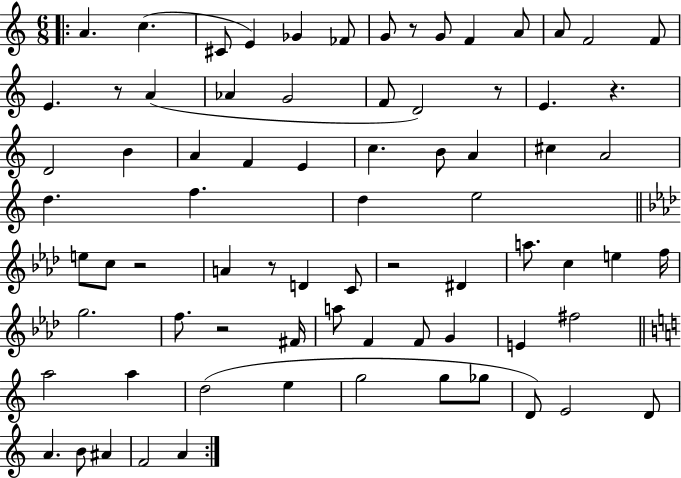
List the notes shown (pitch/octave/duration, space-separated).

A4/q. C5/q. C#4/e E4/q Gb4/q Fb4/e G4/e R/e G4/e F4/q A4/e A4/e F4/h F4/e E4/q. R/e A4/q Ab4/q G4/h F4/e D4/h R/e E4/q. R/q. D4/h B4/q A4/q F4/q E4/q C5/q. B4/e A4/q C#5/q A4/h D5/q. F5/q. D5/q E5/h E5/e C5/e R/h A4/q R/e D4/q C4/e R/h D#4/q A5/e. C5/q E5/q F5/s G5/h. F5/e. R/h F#4/s A5/e F4/q F4/e G4/q E4/q F#5/h A5/h A5/q D5/h E5/q G5/h G5/e Gb5/e D4/e E4/h D4/e A4/q. B4/e A#4/q F4/h A4/q